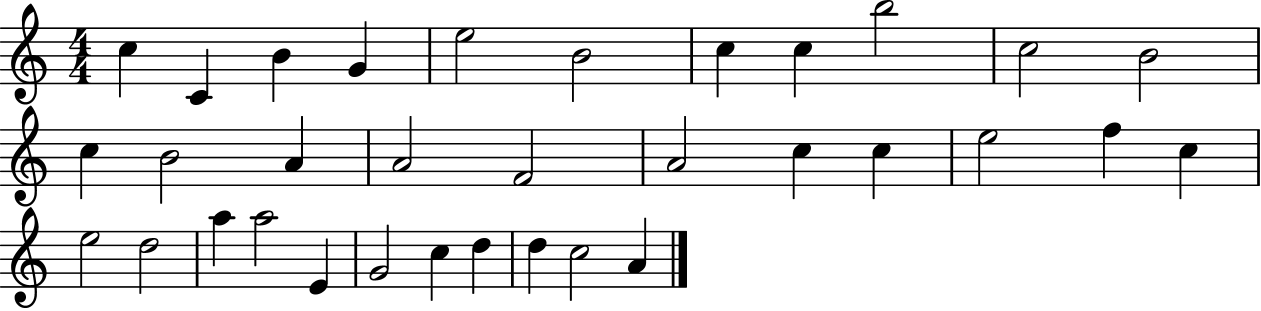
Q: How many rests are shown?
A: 0